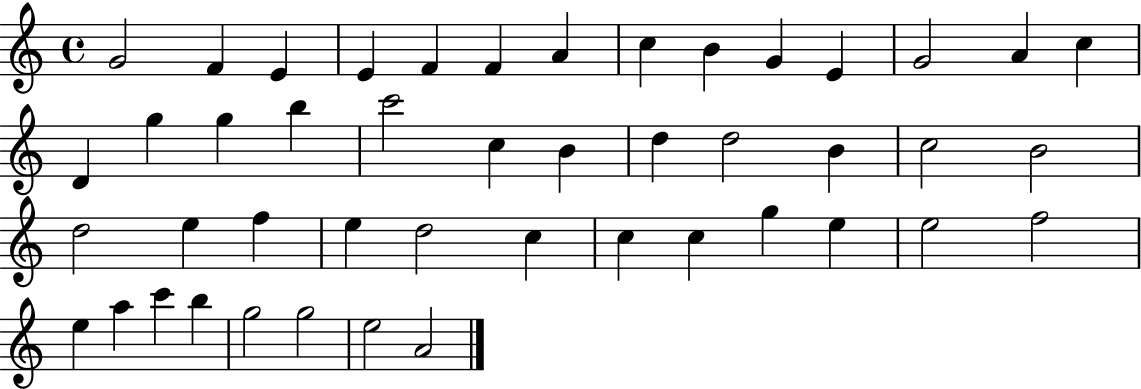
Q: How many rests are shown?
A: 0